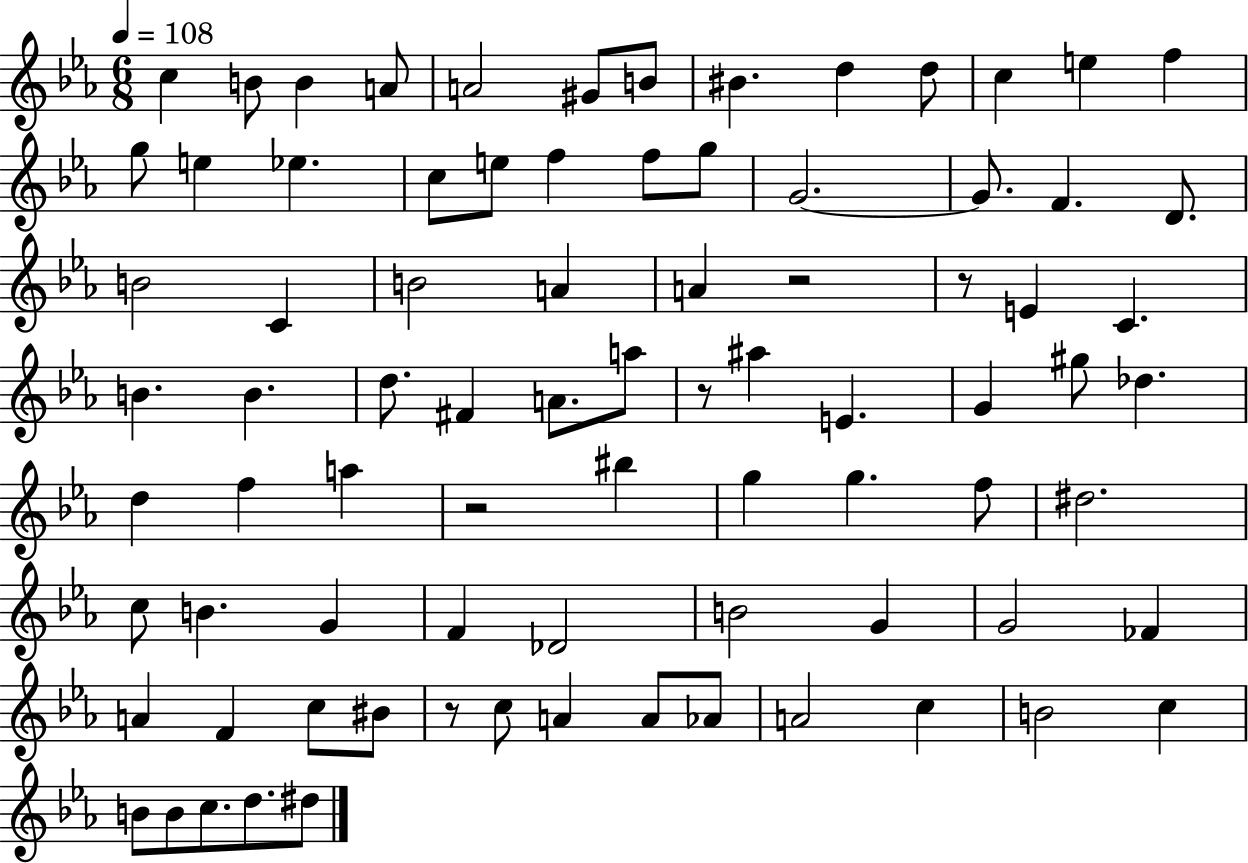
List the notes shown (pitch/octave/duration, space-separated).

C5/q B4/e B4/q A4/e A4/h G#4/e B4/e B#4/q. D5/q D5/e C5/q E5/q F5/q G5/e E5/q Eb5/q. C5/e E5/e F5/q F5/e G5/e G4/h. G4/e. F4/q. D4/e. B4/h C4/q B4/h A4/q A4/q R/h R/e E4/q C4/q. B4/q. B4/q. D5/e. F#4/q A4/e. A5/e R/e A#5/q E4/q. G4/q G#5/e Db5/q. D5/q F5/q A5/q R/h B#5/q G5/q G5/q. F5/e D#5/h. C5/e B4/q. G4/q F4/q Db4/h B4/h G4/q G4/h Fb4/q A4/q F4/q C5/e B#4/e R/e C5/e A4/q A4/e Ab4/e A4/h C5/q B4/h C5/q B4/e B4/e C5/e. D5/e. D#5/e